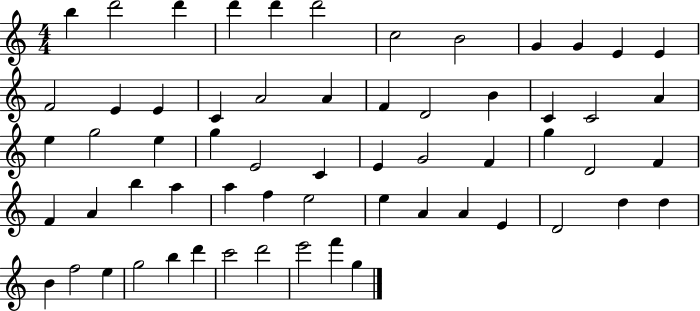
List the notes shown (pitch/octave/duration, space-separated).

B5/q D6/h D6/q D6/q D6/q D6/h C5/h B4/h G4/q G4/q E4/q E4/q F4/h E4/q E4/q C4/q A4/h A4/q F4/q D4/h B4/q C4/q C4/h A4/q E5/q G5/h E5/q G5/q E4/h C4/q E4/q G4/h F4/q G5/q D4/h F4/q F4/q A4/q B5/q A5/q A5/q F5/q E5/h E5/q A4/q A4/q E4/q D4/h D5/q D5/q B4/q F5/h E5/q G5/h B5/q D6/q C6/h D6/h E6/h F6/q G5/q